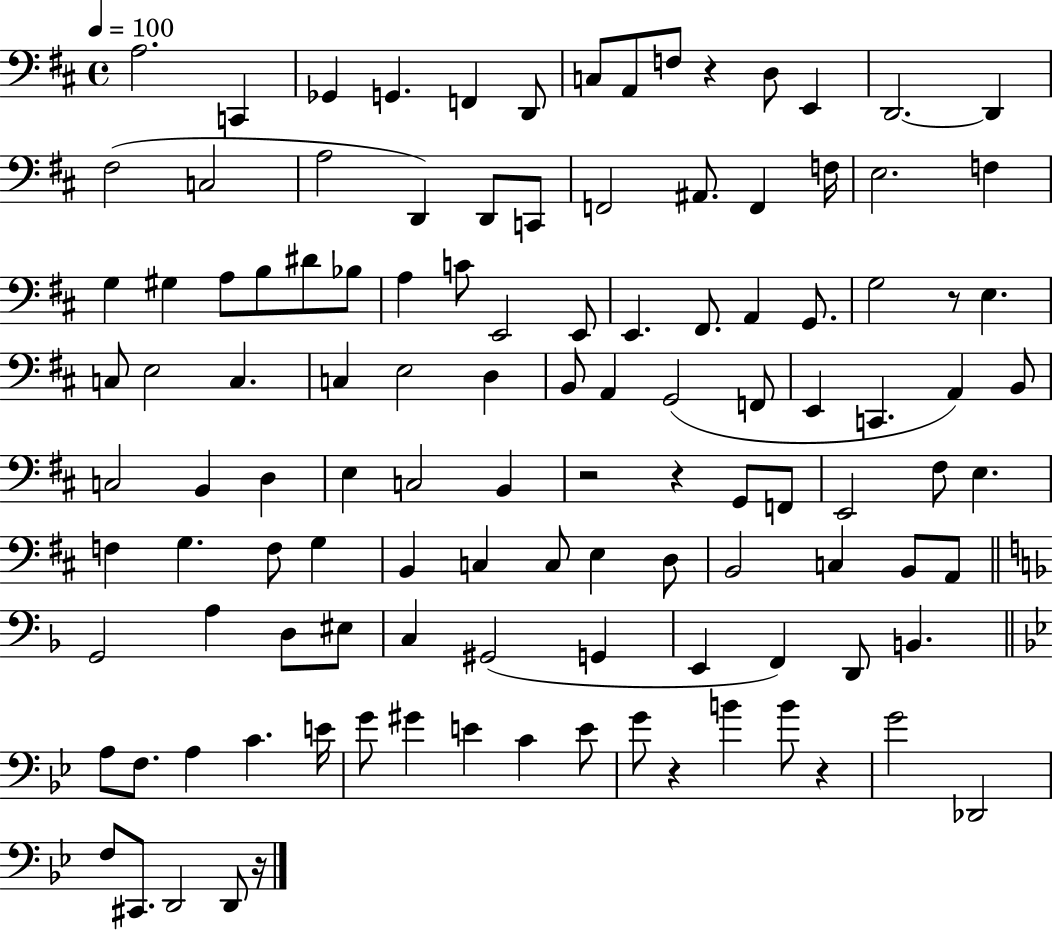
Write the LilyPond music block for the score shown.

{
  \clef bass
  \time 4/4
  \defaultTimeSignature
  \key d \major
  \tempo 4 = 100
  a2. c,4 | ges,4 g,4. f,4 d,8 | c8 a,8 f8 r4 d8 e,4 | d,2.~ d,4 | \break fis2( c2 | a2 d,4) d,8 c,8 | f,2 ais,8. f,4 f16 | e2. f4 | \break g4 gis4 a8 b8 dis'8 bes8 | a4 c'8 e,2 e,8 | e,4. fis,8. a,4 g,8. | g2 r8 e4. | \break c8 e2 c4. | c4 e2 d4 | b,8 a,4 g,2( f,8 | e,4 c,4. a,4) b,8 | \break c2 b,4 d4 | e4 c2 b,4 | r2 r4 g,8 f,8 | e,2 fis8 e4. | \break f4 g4. f8 g4 | b,4 c4 c8 e4 d8 | b,2 c4 b,8 a,8 | \bar "||" \break \key d \minor g,2 a4 d8 eis8 | c4 gis,2( g,4 | e,4 f,4) d,8 b,4. | \bar "||" \break \key bes \major a8 f8. a4 c'4. e'16 | g'8 gis'4 e'4 c'4 e'8 | g'8 r4 b'4 b'8 r4 | g'2 des,2 | \break f8 cis,8. d,2 d,8 r16 | \bar "|."
}